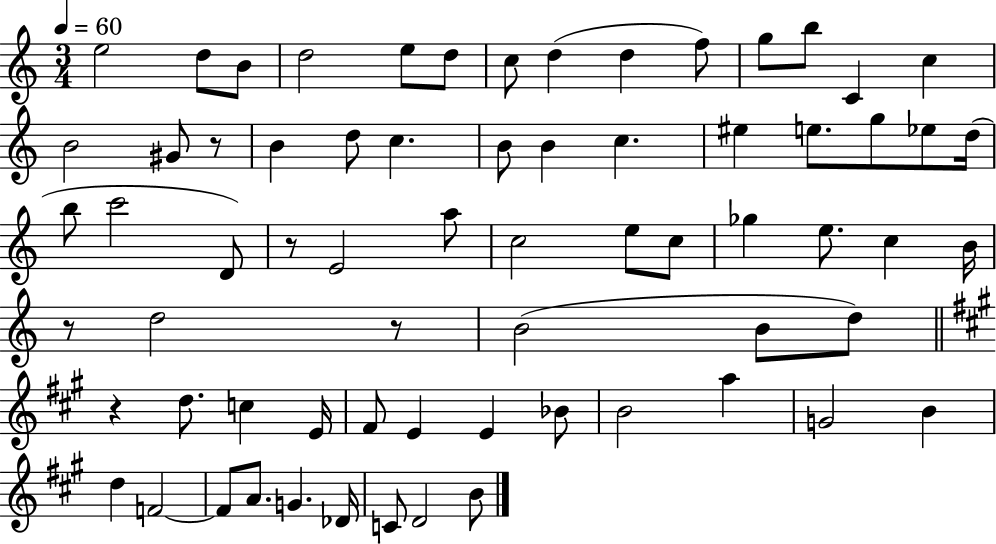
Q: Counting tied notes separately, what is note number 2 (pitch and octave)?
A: D5